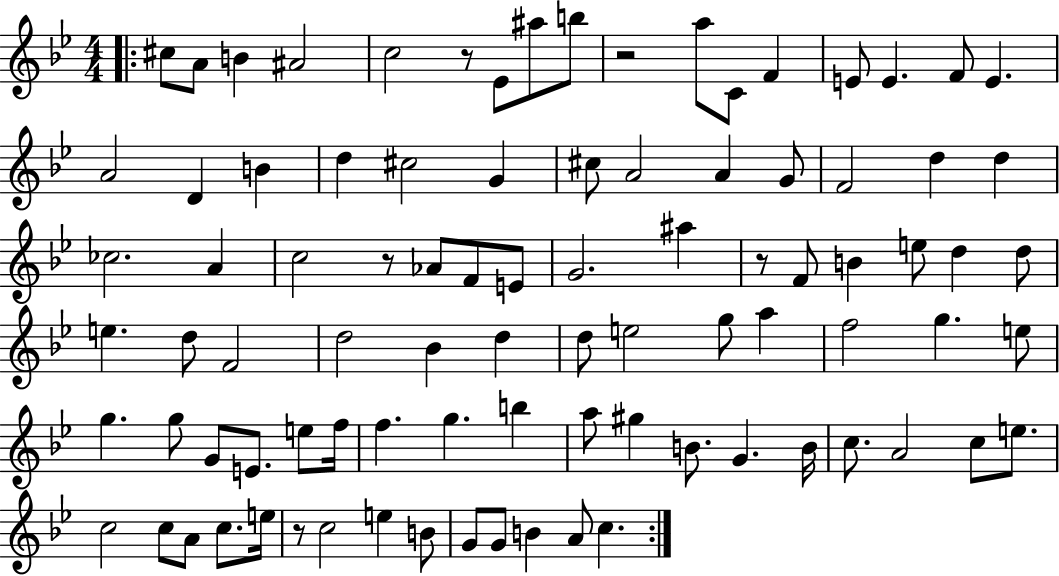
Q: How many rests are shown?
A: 5